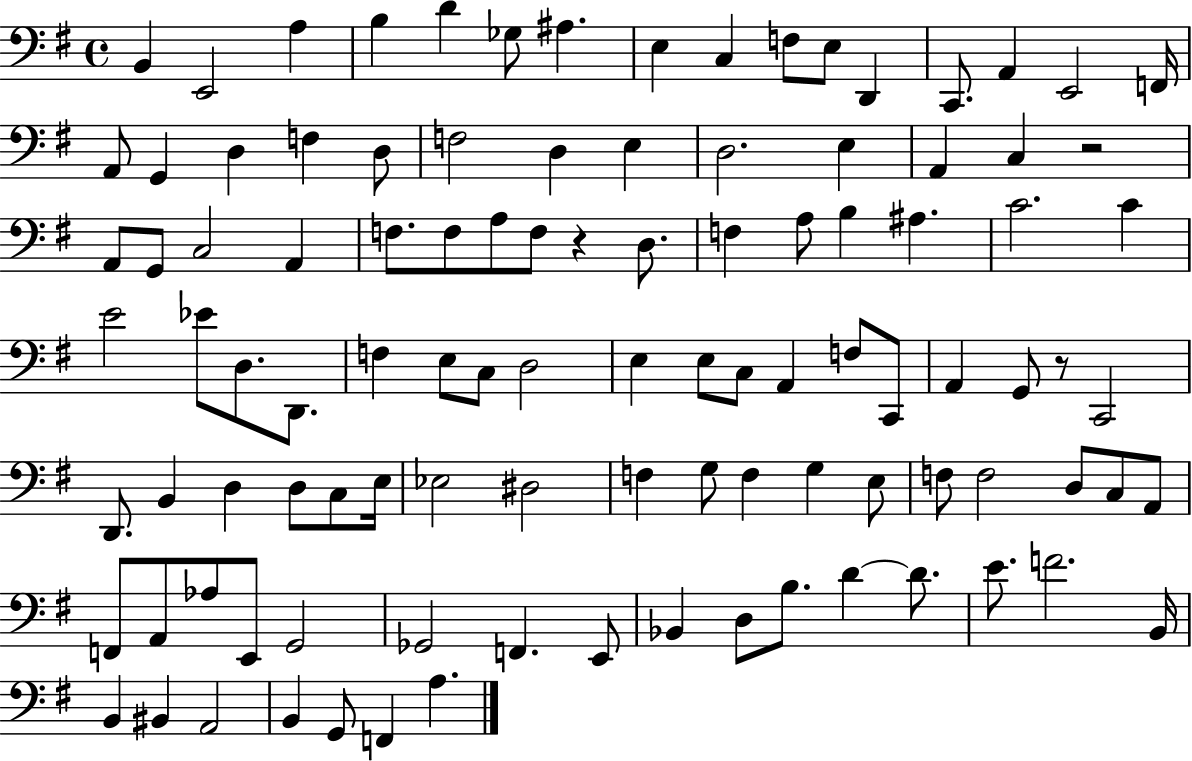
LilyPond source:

{
  \clef bass
  \time 4/4
  \defaultTimeSignature
  \key g \major
  b,4 e,2 a4 | b4 d'4 ges8 ais4. | e4 c4 f8 e8 d,4 | c,8. a,4 e,2 f,16 | \break a,8 g,4 d4 f4 d8 | f2 d4 e4 | d2. e4 | a,4 c4 r2 | \break a,8 g,8 c2 a,4 | f8. f8 a8 f8 r4 d8. | f4 a8 b4 ais4. | c'2. c'4 | \break e'2 ees'8 d8. d,8. | f4 e8 c8 d2 | e4 e8 c8 a,4 f8 c,8 | a,4 g,8 r8 c,2 | \break d,8. b,4 d4 d8 c8 e16 | ees2 dis2 | f4 g8 f4 g4 e8 | f8 f2 d8 c8 a,8 | \break f,8 a,8 aes8 e,8 g,2 | ges,2 f,4. e,8 | bes,4 d8 b8. d'4~ d'8. | e'8. f'2. b,16 | \break b,4 bis,4 a,2 | b,4 g,8 f,4 a4. | \bar "|."
}